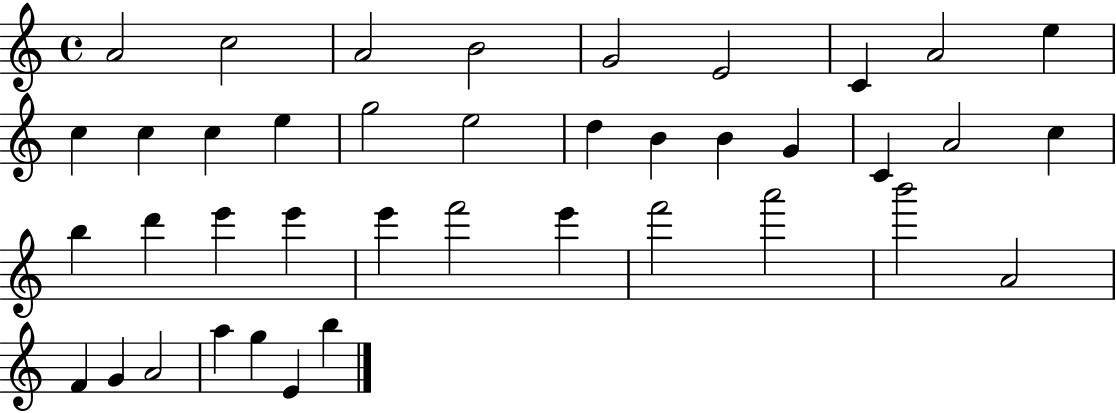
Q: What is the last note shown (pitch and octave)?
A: B5